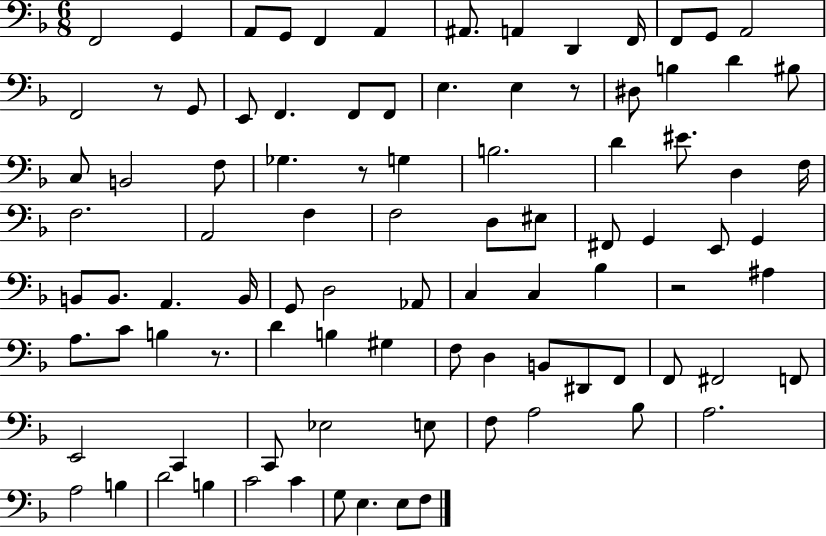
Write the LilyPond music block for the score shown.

{
  \clef bass
  \numericTimeSignature
  \time 6/8
  \key f \major
  f,2 g,4 | a,8 g,8 f,4 a,4 | ais,8. a,4 d,4 f,16 | f,8 g,8 a,2 | \break f,2 r8 g,8 | e,8 f,4. f,8 f,8 | e4. e4 r8 | dis8 b4 d'4 bis8 | \break c8 b,2 f8 | ges4. r8 g4 | b2. | d'4 eis'8. d4 f16 | \break f2. | a,2 f4 | f2 d8 eis8 | fis,8 g,4 e,8 g,4 | \break b,8 b,8. a,4. b,16 | g,8 d2 aes,8 | c4 c4 bes4 | r2 ais4 | \break a8. c'8 b4 r8. | d'4 b4 gis4 | f8 d4 b,8 dis,8 f,8 | f,8 fis,2 f,8 | \break e,2 c,4 | c,8 ees2 e8 | f8 a2 bes8 | a2. | \break a2 b4 | d'2 b4 | c'2 c'4 | g8 e4. e8 f8 | \break \bar "|."
}